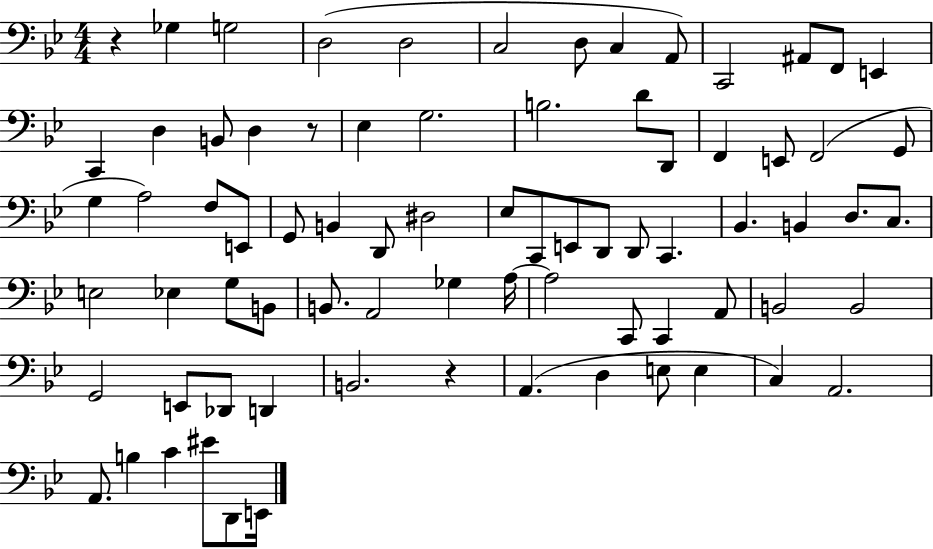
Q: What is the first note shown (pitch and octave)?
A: Gb3